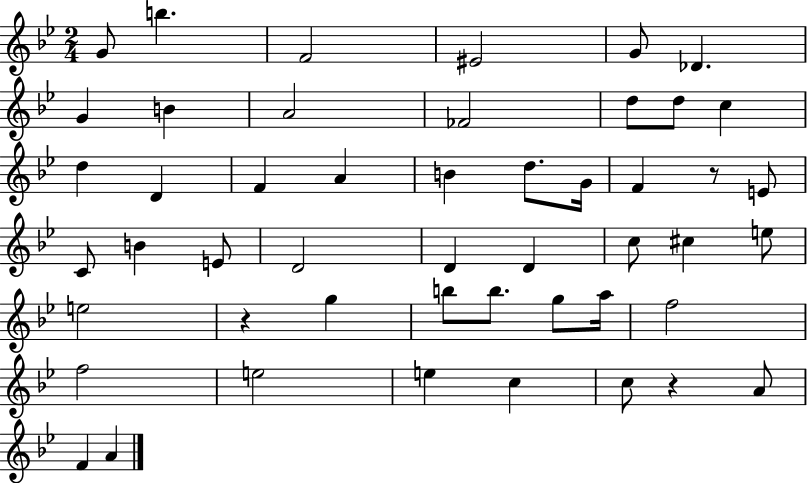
X:1
T:
M:2/4
L:1/8
K:Bb
G =b3 | F4 | ^E4 | G _D3 |
G2 =B2 | A4 | _F4 | d d c2 |
d2 D2 | F2 A2 | =B2 d3/2 G/2 | F2 z =E |
C =B2 =E | D4 | D2 D2 | c ^c2 =e |
=e4 | z2 g2 | =b =b3/2 g a/2 | f4 |
f4 | =e4 | =e2 c2 | c z2 A |
F2 A2 |]